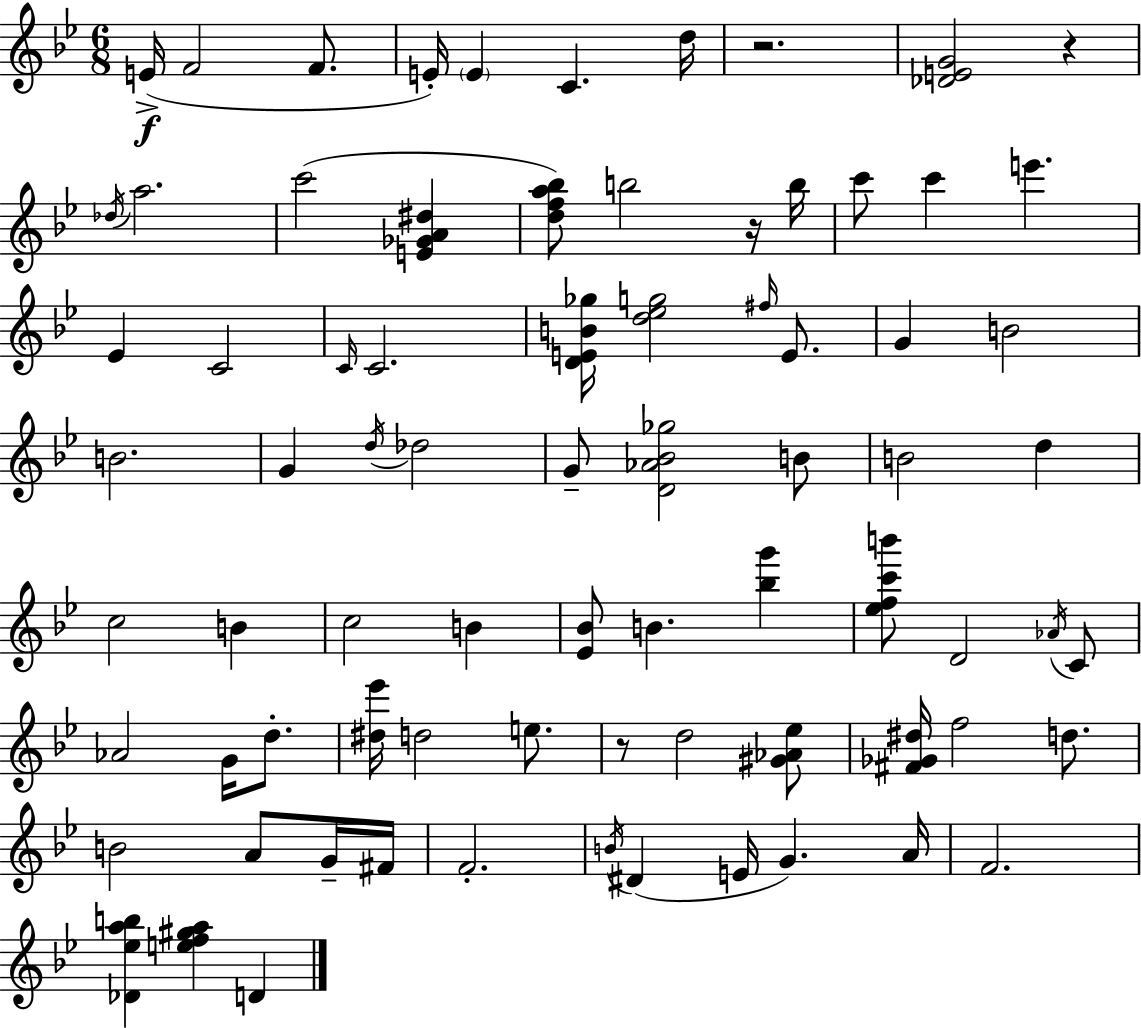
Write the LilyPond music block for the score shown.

{
  \clef treble
  \numericTimeSignature
  \time 6/8
  \key g \minor
  e'16->(\f f'2 f'8. | e'16-.) \parenthesize e'4 c'4. d''16 | r2. | <des' e' g'>2 r4 | \break \acciaccatura { des''16 } a''2. | c'''2( <e' ges' a' dis''>4 | <d'' f'' a'' bes''>8) b''2 r16 b''16 | c'''8 c'''4 e'''4. | \break ees'4 c'2 | \grace { c'16 } c'2. | <d' e' b' ges''>16 <d'' ees'' g''>2 \grace { fis''16 } e'8. | g'4 b'2 | \break b'2. | g'4 \acciaccatura { d''16 } des''2 | g'8-- <d' aes' bes' ges''>2 b'8 | b'2 d''4 | \break c''2 b'4 | c''2 b'4 | <ees' bes'>8 b'4. <bes'' g'''>4 | <ees'' f'' c''' b'''>8 d'2 \acciaccatura { aes'16 } c'8 | \break aes'2 g'16 d''8.-. | <dis'' ees'''>16 d''2 e''8. | r8 d''2 <gis' aes' ees''>8 | <fis' ges' dis''>16 f''2 d''8. | \break b'2 a'8 g'16-- fis'16 | f'2.-. | \acciaccatura { b'16 }( dis'4 e'16 g'4.) a'16 | f'2. | \break <des' ees'' a'' b''>4 <e'' f'' gis'' a''>4 d'4 | \bar "|."
}